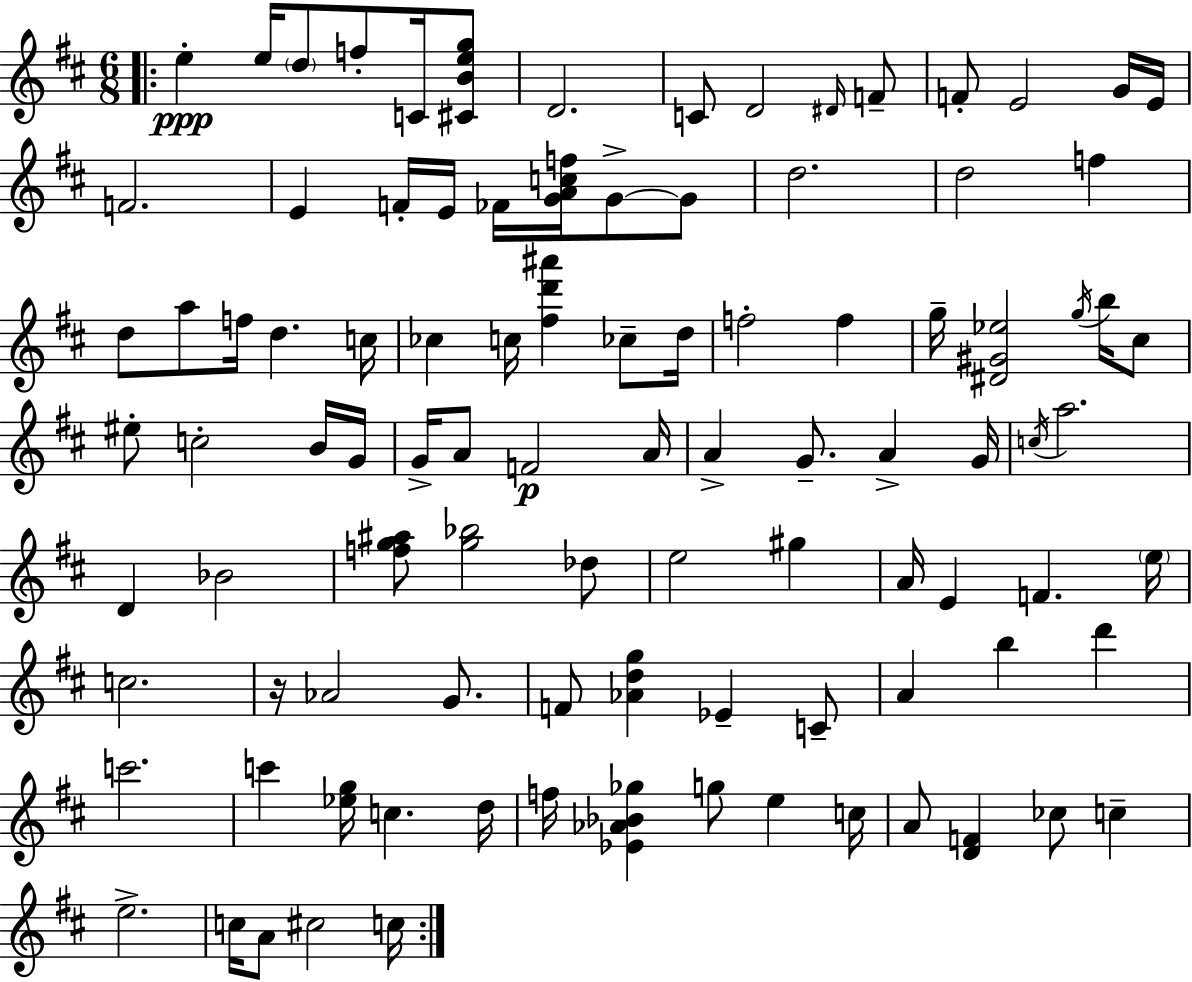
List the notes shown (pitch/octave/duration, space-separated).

E5/q E5/s D5/e F5/e C4/s [C#4,B4,E5,G5]/e D4/h. C4/e D4/h {D#4/s} F4/e F4/e E4/h G4/s E4/s F4/h. E4/q F4/s E4/s Fb4/s [G4,A4,C5,F5]/s G4/e G4/e D5/h. D5/h F5/q D5/e A5/e F5/s D5/q. C5/s Cb5/q C5/s [F#5,D6,A#6]/q Cb5/e D5/s F5/h F5/q G5/s [D#4,G#4,Eb5]/h {G5/s} B5/s C#5/e E#5/e C5/h B4/s G4/s G4/s A4/e F4/h A4/s A4/q G4/e. A4/q G4/s {C5/s} A5/h. D4/q Bb4/h [F5,G5,A#5]/e [G5,Bb5]/h Db5/e E5/h G#5/q A4/s E4/q F4/q. E5/s C5/h. R/s Ab4/h G4/e. F4/e [Ab4,D5,G5]/q Eb4/q C4/e A4/q B5/q D6/q C6/h. C6/q [Eb5,G5]/s C5/q. D5/s F5/s [Eb4,Ab4,Bb4,Gb5]/q G5/e E5/q C5/s A4/e [D4,F4]/q Cb5/e C5/q E5/h. C5/s A4/e C#5/h C5/s